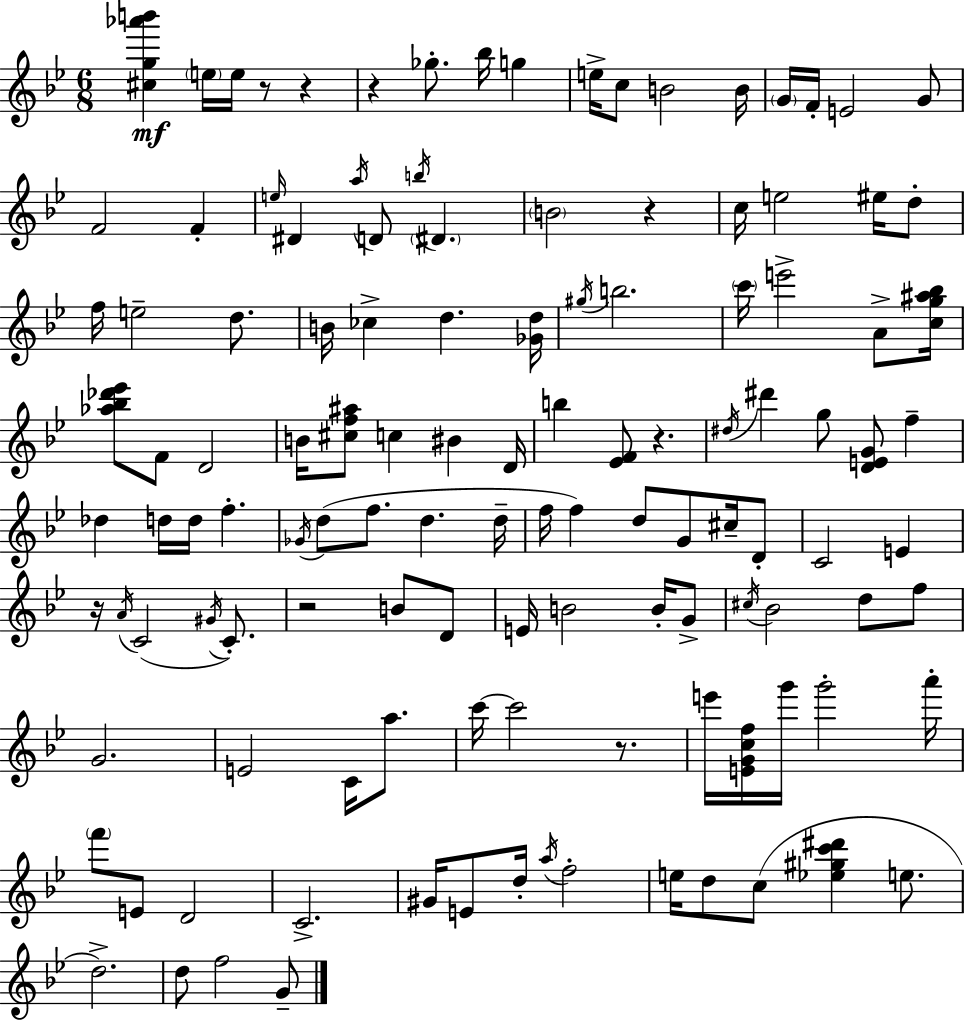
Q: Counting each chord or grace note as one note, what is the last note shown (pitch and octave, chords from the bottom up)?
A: G4